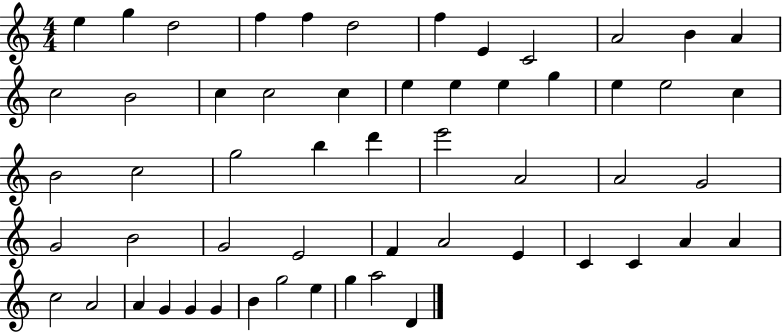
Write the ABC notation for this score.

X:1
T:
M:4/4
L:1/8
K:C
e2 g2 d4 | f2 f2 d4 | f2 E2 C4 | A4 B2 A2 |
c4 B4 | c2 c4 c2 | e2 e2 e2 g2 | e2 e4 c2 |
B4 c4 | g4 b2 d'2 | e'4 A4 | A4 G4 |
G4 B4 | G4 E4 | F2 A4 E2 | C2 C2 A2 A2 |
c4 A4 | A2 G2 G2 G2 | B2 g4 e2 | g2 a4 D2 |]